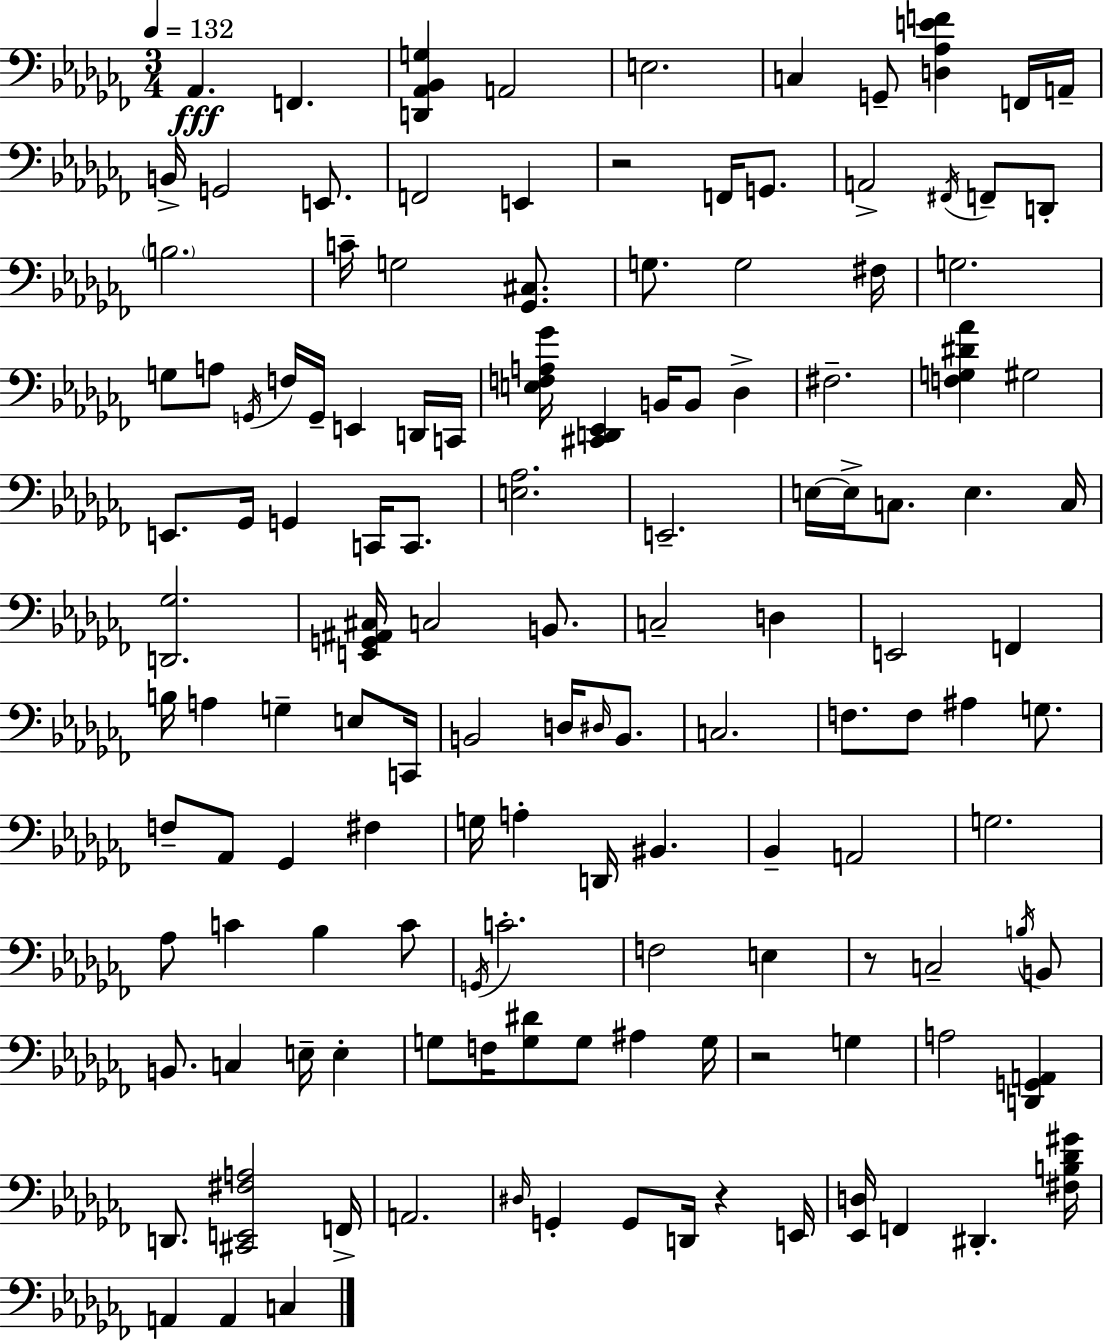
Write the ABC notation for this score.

X:1
T:
M:3/4
L:1/8
Q:1/4=132
K:Abm clef=bass
!fff!A,,3 =F,,3 | [=D,,A,,B,,=G,]2 =A,,4 | =E,6 | =C,2 !tenuto!=G,, [=D,A,=E=F]2 =F,,/2 !tenuto!=A,,/2 |
!accent!=B,,/2 =G,,4 =E,,3/2 | =F,,4 =E,,2 | z4 =F,,/2 =G,,3/2 | !accent!=A,,4 {/^F,,/2} !tenuto!=F,, .=D,, |
=B,6 | !tenuto!=C/2 =G,4 [_G,,^C,]3/2 | =G,3/2 =G,4 ^F,/2 | =G,6 |
=G, =A, {/=G,,/2} =F,/2 !tenuto!=G,,/2 =E,,2 =D,,/2 =C,,/2 | [=E,=F,=A,G]/2 [^C,,=D,,_E,,]2 =B,,/2 =B,, !accent!_D,2 | !tenuto!^F,6 | [=F,=G,^DA]2 ^G,4 |
=E,,3/2 G,,/2 =G,,2 =C,,/2 =C,,3/2 | [=E,A,]6 | !tenuto!=E,,6 | =E,/2- !accent!=E,/2 =C,3/2 =E,3 =C,/2 |
[=D,,G,]6 | [=E,,=G,,^A,,^C,]/2 =C,4 =B,,3/2 | !tenuto!=C,4 =D,2 | =E,,4 =F,,2 |
=B,/2 =A,2 !tenuto!=G,2 =E, =C,,/2 | =B,,4 =D,/2 {^D,/2} =B,,3/2 | =C,6 | =F,3/2 =F, ^A,2 =G,3/2 |
!tenuto!=F, A,, G,,2 ^F,2 | =G,/2 .=A,2 =D,,/2 ^B,,3 | !tenuto!B,,2 =A,,4 | =G,6 |
A, =C2 B,2 =C | {/=G,,/2} .=C6 | =F,4 =E,2 | z !tenuto!=C,4 {/=B,/2} =B,, |
=B,,3/2 =C,2 !tenuto!=E,/2 .=E,2 | =G, =F,/2 [=G,^D] =G, ^A,2 =G,/2 | z4 =G,2 | =A,4 [=D,,=G,,=A,,]2 |
=D,,3/2 [^C,,=E,,^F,=A,]4 !accent!=F,,/2 | =A,,6 | {^D,/2} .=G,,2 =G,, =D,,/2 z2 =E,,/2 | [E,,=D,]/2 =F,,2 .^D,,3 [^F,=B,_D^G]/2 |
=A,,2 =A,,2 =C,2 |]